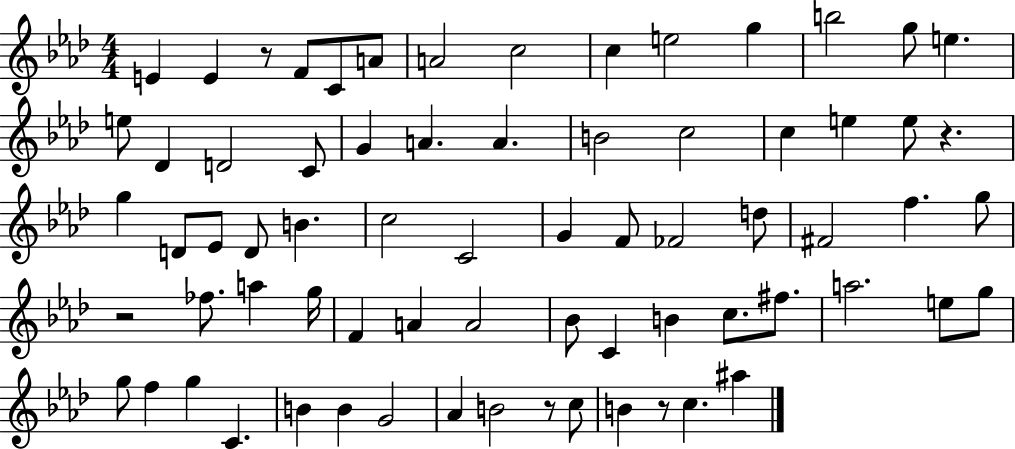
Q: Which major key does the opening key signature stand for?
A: Ab major